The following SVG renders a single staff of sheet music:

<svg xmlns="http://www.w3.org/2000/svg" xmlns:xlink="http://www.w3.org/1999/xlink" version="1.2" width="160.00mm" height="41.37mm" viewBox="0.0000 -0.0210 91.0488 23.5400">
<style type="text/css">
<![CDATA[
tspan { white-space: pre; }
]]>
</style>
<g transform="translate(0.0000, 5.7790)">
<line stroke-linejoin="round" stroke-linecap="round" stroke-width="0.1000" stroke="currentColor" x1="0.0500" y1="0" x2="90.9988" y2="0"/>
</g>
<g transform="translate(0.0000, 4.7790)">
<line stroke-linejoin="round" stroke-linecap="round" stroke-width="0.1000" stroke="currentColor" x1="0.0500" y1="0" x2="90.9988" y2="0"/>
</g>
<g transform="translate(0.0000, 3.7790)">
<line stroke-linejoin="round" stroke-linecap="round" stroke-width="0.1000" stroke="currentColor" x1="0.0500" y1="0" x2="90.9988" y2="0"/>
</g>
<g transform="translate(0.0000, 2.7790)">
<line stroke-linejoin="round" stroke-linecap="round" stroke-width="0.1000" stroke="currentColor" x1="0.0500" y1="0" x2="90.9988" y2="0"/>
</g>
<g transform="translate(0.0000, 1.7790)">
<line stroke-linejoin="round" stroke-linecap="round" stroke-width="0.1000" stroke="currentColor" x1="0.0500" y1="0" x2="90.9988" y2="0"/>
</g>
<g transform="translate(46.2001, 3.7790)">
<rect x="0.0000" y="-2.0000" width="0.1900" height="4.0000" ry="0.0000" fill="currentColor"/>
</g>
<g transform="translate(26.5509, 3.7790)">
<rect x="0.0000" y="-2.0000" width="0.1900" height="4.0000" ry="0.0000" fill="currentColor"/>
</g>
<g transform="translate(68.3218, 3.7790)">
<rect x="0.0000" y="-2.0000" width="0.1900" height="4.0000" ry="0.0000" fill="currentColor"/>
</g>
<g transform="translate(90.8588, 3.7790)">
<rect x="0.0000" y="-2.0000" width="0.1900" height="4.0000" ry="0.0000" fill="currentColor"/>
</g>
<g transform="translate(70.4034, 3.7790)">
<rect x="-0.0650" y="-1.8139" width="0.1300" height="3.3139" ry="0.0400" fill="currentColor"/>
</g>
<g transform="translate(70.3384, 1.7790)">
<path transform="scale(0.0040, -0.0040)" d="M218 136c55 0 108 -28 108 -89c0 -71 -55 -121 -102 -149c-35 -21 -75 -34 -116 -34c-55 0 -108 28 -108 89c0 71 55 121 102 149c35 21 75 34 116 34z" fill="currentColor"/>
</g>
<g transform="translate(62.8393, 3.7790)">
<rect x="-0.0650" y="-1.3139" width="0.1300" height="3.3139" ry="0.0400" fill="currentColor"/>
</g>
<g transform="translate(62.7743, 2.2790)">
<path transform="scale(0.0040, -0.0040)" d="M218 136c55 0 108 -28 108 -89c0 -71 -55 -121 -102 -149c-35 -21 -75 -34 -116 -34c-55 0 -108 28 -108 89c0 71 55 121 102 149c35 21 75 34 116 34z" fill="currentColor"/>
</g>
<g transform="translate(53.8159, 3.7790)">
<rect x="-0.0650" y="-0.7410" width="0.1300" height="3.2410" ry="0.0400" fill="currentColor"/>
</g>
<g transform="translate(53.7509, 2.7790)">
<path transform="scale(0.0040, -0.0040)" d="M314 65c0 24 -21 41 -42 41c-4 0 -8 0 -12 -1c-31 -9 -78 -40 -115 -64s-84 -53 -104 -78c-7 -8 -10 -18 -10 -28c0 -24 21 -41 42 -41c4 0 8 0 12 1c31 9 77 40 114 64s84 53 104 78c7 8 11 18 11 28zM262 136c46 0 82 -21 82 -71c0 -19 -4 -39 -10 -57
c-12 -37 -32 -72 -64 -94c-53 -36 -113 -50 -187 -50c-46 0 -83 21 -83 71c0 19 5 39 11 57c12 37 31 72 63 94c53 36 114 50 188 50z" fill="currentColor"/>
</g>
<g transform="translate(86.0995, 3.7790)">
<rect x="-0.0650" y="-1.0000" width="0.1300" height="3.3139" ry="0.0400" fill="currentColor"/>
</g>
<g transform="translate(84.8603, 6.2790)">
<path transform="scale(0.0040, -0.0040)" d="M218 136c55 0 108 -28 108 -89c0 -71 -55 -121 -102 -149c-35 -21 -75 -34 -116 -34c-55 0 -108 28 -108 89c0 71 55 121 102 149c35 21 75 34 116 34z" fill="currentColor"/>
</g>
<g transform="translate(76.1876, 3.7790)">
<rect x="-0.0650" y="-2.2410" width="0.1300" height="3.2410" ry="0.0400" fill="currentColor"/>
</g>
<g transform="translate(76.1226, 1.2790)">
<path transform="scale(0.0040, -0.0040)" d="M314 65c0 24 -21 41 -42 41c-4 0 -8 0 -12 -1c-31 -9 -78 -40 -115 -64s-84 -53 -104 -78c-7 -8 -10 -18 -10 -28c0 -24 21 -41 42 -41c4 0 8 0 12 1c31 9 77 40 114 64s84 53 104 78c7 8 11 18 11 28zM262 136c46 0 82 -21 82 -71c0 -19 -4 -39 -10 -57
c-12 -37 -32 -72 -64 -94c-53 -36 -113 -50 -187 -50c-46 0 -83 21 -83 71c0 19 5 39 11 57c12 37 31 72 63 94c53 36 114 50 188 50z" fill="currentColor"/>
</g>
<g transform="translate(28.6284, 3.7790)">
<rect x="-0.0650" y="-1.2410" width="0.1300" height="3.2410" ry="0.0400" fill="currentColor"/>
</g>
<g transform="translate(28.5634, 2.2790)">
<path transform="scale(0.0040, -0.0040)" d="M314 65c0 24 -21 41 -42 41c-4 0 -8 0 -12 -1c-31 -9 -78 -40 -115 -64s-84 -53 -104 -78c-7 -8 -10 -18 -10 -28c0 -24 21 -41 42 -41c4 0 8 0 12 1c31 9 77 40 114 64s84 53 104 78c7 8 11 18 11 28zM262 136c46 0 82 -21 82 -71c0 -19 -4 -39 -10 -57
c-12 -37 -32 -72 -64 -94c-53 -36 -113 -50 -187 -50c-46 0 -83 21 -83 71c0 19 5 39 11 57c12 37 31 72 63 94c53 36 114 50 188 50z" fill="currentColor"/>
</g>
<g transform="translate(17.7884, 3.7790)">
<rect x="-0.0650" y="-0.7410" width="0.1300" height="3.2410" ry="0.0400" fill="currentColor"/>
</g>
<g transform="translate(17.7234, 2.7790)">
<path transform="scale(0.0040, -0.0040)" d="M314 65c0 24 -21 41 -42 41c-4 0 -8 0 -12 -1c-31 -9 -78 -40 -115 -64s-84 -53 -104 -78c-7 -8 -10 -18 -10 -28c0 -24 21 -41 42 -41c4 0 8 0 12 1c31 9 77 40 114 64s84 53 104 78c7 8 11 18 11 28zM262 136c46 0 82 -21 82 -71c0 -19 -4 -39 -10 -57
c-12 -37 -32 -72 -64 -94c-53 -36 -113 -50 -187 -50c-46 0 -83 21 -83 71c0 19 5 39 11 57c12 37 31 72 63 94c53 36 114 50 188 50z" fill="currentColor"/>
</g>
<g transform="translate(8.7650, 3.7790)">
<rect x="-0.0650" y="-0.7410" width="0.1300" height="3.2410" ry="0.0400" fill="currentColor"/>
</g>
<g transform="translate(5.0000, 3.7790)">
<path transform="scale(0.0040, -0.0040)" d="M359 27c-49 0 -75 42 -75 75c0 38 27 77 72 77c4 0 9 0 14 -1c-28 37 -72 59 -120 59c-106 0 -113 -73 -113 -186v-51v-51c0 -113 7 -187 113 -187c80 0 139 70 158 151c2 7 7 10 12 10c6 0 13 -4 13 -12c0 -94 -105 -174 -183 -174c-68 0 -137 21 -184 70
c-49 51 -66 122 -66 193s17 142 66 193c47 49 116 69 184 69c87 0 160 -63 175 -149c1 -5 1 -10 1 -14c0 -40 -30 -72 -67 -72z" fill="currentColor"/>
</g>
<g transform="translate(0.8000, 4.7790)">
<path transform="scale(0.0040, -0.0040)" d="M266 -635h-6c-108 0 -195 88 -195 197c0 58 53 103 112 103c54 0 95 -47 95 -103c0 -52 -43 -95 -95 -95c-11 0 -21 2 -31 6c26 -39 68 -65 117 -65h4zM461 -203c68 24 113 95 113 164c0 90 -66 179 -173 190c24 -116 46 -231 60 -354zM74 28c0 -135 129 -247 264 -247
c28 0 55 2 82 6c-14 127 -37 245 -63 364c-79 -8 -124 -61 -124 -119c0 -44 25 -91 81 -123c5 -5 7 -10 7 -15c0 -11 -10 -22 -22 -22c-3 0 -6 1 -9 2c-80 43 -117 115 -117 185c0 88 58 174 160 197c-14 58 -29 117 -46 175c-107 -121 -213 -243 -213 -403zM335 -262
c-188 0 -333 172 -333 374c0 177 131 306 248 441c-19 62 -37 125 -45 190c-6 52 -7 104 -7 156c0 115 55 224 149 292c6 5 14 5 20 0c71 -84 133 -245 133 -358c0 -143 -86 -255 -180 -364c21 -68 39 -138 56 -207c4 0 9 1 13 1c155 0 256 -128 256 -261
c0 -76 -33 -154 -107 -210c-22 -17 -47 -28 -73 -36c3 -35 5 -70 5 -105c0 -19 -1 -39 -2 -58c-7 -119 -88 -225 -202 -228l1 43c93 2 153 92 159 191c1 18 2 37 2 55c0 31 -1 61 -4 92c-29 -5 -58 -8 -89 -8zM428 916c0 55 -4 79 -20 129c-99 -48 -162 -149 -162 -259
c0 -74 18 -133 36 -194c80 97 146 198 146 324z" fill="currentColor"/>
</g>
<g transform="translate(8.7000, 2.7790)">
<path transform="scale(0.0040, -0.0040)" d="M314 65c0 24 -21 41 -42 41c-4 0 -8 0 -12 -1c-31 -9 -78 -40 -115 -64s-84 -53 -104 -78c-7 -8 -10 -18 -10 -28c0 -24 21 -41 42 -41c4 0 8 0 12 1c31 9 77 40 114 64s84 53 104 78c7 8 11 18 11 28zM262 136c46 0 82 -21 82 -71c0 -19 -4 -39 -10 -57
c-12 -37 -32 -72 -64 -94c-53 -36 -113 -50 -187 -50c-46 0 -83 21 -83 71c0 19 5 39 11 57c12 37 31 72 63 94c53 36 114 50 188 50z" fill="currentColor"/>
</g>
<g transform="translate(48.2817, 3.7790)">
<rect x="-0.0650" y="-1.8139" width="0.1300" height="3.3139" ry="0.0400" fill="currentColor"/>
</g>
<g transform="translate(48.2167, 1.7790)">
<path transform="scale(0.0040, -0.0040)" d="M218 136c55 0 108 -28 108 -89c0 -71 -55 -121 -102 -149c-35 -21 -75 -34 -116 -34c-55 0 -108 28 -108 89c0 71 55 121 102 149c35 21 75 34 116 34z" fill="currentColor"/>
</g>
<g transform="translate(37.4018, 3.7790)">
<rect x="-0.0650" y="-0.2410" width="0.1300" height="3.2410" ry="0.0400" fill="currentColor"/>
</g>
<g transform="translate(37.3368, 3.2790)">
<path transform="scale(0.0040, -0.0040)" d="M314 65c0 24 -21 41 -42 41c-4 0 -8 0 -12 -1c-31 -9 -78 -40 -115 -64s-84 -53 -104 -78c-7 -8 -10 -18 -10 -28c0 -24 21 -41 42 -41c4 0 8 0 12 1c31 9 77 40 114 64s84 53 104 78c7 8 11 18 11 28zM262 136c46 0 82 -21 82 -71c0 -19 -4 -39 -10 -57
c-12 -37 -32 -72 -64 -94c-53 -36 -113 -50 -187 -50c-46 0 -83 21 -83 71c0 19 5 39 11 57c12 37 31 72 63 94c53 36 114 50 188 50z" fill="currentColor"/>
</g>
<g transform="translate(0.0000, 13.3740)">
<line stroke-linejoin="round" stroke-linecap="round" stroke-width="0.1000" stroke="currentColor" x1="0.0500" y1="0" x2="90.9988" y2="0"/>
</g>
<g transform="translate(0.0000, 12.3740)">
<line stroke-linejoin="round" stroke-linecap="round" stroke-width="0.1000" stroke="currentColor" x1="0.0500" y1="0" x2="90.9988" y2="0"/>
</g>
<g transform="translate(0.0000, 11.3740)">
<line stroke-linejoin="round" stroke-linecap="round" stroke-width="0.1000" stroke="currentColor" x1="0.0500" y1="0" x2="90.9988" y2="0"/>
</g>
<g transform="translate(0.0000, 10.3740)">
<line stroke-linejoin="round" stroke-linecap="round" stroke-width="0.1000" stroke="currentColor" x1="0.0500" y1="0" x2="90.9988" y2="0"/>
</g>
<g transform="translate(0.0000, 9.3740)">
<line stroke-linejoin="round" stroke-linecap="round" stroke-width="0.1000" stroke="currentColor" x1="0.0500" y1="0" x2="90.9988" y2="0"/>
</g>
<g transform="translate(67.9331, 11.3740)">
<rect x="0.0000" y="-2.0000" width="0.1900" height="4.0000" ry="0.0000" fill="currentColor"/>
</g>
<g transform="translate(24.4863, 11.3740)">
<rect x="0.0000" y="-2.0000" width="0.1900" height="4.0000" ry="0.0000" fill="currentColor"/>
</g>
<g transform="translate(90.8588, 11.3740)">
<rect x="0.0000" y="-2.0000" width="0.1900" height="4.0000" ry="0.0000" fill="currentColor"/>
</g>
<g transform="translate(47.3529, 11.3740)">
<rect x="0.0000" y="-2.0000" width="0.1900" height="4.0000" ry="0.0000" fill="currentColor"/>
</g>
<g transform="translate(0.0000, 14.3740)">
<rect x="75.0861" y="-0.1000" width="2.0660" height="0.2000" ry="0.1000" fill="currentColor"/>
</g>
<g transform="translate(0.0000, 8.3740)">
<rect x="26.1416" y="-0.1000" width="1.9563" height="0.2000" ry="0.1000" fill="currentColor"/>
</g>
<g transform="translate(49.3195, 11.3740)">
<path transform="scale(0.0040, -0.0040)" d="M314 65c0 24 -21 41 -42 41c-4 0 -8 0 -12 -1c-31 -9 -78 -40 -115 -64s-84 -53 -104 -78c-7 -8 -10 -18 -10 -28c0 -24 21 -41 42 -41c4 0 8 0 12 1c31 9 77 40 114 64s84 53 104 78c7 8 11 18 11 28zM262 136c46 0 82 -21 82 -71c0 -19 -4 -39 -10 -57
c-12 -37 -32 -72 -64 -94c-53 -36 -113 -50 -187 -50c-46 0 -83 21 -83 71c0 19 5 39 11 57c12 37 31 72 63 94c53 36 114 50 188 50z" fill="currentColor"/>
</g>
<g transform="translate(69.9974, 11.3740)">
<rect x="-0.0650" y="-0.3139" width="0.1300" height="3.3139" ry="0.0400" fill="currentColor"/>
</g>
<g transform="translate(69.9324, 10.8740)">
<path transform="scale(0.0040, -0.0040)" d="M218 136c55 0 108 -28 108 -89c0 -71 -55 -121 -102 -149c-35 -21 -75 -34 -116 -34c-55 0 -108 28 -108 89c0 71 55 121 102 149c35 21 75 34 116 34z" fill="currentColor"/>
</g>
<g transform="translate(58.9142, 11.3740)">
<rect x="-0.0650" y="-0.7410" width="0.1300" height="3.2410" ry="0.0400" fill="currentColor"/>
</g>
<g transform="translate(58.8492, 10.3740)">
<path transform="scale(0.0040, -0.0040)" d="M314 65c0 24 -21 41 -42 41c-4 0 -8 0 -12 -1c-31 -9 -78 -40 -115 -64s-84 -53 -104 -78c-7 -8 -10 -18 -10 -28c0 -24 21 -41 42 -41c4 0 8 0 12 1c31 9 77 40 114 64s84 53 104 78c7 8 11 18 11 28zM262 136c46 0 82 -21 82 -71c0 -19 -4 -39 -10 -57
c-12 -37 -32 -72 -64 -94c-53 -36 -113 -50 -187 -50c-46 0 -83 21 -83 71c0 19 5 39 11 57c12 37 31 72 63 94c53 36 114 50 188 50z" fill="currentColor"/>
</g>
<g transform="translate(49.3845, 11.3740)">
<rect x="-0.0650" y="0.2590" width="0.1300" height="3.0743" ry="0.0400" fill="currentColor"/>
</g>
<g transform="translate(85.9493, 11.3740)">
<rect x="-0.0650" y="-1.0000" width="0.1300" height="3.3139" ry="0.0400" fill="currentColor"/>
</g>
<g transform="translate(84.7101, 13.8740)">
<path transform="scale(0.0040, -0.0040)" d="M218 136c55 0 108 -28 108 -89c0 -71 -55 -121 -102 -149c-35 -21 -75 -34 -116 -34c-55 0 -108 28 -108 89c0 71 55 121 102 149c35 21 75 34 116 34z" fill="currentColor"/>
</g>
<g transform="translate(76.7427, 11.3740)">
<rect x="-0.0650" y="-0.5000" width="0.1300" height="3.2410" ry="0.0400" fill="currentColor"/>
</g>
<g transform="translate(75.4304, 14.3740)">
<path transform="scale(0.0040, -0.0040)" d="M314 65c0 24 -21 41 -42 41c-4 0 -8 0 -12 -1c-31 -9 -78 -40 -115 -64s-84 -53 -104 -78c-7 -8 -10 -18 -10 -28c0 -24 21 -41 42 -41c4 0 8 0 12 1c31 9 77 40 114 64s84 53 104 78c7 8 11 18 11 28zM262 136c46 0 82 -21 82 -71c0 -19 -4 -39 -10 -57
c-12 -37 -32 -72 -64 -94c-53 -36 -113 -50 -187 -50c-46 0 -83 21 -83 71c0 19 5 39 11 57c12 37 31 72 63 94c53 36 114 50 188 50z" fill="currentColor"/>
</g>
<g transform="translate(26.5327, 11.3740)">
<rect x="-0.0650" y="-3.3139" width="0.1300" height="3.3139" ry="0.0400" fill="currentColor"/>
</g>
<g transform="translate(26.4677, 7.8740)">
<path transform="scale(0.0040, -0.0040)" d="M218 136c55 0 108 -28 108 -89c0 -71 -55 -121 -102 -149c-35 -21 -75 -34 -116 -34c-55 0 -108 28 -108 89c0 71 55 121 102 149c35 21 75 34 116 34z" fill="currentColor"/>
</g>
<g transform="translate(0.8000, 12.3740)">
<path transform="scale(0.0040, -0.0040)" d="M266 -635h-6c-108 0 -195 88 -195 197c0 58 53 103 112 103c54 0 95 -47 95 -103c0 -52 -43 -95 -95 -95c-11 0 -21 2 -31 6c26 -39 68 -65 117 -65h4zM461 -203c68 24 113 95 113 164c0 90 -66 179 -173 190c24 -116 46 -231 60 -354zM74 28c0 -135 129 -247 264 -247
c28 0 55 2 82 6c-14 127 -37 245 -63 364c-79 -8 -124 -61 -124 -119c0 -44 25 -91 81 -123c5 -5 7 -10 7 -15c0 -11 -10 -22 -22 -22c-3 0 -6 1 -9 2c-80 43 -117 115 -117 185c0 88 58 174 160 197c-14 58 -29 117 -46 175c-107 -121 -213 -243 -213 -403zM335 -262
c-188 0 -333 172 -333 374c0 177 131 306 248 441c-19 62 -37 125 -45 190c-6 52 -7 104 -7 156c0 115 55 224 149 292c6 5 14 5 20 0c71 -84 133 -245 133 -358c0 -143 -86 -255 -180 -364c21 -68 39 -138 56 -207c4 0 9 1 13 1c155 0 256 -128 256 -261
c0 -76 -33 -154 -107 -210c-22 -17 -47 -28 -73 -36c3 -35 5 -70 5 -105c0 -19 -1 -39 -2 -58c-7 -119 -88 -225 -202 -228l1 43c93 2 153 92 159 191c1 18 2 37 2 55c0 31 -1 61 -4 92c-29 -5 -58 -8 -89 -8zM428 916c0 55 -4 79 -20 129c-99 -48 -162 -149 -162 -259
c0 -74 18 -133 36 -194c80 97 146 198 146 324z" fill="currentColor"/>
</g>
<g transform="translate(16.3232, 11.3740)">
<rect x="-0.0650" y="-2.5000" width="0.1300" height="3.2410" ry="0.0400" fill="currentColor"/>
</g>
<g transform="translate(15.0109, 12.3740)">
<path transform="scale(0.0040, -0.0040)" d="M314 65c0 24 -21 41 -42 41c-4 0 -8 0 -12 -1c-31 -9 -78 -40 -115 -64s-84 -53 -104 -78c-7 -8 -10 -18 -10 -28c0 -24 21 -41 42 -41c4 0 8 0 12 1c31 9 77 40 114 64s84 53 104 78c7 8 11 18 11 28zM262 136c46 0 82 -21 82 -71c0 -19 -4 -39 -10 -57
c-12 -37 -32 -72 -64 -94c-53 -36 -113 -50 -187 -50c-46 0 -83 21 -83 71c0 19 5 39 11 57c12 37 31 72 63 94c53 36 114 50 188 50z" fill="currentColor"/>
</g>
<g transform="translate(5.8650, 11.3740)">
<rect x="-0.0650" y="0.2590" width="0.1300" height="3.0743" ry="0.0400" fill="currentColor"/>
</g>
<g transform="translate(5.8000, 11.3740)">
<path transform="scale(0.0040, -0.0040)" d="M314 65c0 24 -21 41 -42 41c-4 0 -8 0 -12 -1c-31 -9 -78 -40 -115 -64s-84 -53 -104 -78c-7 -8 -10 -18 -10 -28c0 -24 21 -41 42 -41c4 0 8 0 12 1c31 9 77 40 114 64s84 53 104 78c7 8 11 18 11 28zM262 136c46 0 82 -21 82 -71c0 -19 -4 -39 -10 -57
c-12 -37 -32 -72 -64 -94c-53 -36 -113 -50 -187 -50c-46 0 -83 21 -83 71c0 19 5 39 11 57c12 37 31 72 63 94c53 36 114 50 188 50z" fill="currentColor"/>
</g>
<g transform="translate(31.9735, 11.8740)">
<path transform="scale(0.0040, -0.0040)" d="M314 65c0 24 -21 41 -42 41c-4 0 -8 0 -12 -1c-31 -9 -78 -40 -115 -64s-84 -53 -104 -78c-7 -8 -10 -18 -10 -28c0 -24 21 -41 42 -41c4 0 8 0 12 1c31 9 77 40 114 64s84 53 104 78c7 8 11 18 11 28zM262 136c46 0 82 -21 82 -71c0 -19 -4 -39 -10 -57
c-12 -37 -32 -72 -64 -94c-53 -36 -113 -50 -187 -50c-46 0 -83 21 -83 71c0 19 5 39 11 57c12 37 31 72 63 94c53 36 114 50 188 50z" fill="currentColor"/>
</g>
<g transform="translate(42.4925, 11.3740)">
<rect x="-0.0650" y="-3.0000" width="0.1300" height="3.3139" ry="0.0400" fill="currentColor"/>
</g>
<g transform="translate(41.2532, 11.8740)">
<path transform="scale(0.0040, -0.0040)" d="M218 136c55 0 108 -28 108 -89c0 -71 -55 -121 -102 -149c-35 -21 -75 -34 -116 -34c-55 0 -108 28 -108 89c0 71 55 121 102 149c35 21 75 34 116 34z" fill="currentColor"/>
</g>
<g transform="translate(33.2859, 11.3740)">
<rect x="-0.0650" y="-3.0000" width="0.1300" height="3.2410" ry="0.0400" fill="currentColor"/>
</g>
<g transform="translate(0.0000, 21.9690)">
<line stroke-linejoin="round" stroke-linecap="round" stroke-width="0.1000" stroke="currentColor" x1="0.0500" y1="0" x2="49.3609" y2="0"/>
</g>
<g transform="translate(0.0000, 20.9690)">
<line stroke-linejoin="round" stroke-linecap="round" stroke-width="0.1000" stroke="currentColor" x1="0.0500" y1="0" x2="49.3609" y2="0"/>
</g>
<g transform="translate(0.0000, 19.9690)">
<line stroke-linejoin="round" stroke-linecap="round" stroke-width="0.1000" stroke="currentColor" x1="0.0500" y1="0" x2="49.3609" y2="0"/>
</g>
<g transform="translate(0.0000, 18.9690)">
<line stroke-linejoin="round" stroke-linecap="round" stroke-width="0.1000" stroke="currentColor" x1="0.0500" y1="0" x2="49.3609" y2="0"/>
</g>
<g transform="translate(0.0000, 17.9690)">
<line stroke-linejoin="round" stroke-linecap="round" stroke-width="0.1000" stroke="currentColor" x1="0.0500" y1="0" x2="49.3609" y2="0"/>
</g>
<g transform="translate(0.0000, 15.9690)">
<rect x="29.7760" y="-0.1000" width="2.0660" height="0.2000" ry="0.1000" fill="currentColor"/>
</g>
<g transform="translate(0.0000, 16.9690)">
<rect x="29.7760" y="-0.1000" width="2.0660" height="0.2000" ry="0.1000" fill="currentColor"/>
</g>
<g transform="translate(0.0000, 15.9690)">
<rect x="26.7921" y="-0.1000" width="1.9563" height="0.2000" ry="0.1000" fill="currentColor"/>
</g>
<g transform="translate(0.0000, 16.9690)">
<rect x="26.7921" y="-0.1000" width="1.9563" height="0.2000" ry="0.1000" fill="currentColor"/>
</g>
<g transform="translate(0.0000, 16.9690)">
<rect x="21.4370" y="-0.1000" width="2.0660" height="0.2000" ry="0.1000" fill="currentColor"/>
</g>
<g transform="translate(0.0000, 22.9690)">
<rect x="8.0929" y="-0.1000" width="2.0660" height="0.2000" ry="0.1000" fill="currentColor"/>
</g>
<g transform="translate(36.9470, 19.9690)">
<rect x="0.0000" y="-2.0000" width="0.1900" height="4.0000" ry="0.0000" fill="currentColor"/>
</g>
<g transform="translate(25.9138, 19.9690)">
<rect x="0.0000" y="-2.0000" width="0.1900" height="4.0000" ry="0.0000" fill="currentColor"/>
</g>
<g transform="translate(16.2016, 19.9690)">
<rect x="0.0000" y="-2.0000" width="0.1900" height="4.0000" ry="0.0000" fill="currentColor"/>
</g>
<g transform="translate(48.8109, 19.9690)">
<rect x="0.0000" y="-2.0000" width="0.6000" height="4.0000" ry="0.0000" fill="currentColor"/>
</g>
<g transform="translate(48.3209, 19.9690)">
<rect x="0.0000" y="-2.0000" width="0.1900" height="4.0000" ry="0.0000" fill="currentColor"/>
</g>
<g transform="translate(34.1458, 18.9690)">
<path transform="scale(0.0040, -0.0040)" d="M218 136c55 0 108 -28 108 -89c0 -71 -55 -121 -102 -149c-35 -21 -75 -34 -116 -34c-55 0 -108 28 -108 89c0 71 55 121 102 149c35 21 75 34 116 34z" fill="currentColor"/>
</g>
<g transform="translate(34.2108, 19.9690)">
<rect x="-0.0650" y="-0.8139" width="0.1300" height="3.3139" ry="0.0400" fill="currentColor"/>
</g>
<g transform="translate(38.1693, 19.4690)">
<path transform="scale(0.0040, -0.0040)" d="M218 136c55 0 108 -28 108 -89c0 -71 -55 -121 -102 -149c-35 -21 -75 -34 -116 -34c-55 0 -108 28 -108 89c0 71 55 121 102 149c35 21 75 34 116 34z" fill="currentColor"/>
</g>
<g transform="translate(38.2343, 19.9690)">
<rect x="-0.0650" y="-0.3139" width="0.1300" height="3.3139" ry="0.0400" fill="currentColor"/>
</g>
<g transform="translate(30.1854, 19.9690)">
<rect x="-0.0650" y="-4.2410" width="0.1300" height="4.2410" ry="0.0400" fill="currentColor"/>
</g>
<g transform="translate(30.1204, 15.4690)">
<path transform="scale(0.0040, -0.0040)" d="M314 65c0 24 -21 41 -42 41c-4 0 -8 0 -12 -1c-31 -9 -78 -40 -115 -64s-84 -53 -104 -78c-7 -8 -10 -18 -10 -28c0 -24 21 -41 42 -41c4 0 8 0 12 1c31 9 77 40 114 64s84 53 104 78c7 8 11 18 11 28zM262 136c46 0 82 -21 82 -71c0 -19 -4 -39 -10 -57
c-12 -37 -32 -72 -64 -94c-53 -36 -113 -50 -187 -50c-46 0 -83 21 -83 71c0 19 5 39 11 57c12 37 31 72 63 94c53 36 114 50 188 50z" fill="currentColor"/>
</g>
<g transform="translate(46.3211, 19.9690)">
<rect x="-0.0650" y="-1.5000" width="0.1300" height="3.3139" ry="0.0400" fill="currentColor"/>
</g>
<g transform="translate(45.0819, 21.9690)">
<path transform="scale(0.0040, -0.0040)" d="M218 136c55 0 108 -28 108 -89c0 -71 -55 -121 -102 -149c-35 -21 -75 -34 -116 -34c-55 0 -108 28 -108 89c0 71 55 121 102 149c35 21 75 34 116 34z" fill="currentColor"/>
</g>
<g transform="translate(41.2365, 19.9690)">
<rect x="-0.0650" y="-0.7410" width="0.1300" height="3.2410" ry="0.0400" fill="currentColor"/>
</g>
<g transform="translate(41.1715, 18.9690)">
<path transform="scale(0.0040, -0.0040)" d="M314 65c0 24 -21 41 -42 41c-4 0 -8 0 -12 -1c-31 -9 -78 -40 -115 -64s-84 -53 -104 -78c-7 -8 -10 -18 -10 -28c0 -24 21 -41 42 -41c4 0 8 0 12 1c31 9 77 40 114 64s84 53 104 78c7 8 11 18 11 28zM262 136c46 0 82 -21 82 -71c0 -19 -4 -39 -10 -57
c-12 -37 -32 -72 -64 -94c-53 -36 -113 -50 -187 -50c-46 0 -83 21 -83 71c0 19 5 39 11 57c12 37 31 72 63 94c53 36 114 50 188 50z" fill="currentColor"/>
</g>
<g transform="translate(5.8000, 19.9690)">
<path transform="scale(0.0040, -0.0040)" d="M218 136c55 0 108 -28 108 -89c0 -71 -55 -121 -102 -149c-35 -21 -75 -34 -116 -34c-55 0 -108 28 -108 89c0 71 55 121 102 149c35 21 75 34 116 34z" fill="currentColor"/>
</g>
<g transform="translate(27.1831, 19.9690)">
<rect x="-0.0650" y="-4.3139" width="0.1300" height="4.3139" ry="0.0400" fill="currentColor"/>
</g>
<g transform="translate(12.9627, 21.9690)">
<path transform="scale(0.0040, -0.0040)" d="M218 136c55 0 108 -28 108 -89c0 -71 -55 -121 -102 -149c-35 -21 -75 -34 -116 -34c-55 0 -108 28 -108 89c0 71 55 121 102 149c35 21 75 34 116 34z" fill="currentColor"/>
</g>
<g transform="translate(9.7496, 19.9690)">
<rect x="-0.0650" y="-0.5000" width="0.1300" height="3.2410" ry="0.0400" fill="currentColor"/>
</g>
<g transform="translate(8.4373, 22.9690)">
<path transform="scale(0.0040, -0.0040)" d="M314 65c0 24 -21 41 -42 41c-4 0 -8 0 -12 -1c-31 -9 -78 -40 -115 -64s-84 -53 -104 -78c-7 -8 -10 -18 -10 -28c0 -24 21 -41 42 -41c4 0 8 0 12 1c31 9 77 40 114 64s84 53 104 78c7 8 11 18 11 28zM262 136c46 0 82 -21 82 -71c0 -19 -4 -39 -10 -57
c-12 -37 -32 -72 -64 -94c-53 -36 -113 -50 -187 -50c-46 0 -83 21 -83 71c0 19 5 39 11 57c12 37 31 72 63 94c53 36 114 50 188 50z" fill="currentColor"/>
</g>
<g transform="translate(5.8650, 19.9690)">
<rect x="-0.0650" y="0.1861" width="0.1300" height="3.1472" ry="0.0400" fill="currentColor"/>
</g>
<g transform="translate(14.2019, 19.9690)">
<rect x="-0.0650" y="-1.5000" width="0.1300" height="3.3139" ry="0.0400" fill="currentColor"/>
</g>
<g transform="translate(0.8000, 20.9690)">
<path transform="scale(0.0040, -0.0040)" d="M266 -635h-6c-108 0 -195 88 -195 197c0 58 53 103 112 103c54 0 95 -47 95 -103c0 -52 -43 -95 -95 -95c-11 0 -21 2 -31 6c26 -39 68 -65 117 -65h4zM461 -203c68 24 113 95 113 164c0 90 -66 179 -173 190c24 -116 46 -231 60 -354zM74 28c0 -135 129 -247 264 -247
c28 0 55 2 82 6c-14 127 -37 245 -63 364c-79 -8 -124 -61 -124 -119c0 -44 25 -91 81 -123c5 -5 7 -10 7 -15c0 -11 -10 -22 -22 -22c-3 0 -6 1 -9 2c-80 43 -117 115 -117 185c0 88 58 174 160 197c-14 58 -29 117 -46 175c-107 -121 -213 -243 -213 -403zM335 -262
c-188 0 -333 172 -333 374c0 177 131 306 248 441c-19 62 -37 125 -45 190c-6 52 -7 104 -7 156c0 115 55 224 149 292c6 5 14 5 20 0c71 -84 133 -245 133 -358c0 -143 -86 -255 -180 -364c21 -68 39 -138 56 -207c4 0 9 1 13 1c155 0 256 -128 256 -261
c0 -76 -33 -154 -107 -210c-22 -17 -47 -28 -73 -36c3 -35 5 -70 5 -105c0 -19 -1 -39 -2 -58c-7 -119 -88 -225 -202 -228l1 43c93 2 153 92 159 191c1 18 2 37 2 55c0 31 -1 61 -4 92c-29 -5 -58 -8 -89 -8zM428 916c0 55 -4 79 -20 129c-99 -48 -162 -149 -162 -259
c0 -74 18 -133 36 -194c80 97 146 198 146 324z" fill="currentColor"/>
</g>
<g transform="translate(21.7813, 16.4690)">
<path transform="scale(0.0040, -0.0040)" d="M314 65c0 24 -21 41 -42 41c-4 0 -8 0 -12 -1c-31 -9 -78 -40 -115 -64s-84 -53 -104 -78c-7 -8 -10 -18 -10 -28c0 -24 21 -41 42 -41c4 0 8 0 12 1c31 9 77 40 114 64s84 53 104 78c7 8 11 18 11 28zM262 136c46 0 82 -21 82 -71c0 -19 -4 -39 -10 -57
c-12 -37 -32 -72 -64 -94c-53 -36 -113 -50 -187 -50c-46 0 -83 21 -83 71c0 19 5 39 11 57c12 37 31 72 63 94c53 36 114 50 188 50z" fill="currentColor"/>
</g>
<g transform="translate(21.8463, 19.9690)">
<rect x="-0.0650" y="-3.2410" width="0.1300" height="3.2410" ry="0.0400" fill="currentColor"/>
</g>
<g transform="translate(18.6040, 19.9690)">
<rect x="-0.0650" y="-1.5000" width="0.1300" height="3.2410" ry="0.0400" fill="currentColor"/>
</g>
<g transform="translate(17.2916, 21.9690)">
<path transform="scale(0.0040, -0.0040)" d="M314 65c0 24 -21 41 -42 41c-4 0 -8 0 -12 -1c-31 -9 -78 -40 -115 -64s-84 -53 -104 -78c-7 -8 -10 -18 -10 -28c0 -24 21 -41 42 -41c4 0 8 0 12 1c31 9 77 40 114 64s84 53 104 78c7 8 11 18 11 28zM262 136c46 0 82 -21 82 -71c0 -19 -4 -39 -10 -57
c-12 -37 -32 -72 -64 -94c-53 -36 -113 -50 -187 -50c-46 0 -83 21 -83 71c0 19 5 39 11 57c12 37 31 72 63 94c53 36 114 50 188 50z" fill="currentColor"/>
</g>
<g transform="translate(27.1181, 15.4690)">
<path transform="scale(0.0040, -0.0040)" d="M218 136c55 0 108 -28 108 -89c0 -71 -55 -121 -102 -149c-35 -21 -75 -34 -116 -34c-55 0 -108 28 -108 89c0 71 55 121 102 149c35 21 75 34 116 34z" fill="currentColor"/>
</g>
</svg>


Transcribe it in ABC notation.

X:1
T:
M:C
L:1/8
K:C
d4 d4 | e4 c4 | f2 d4 e2 | f2 g4 D2 |
B4 G4 | b2 A4 A2 | B4 d4 | c2 C4 D2 |
B2 C4 E2 | E4 b4 | d'2 d'4 d2 | c2 d4 E2 |]